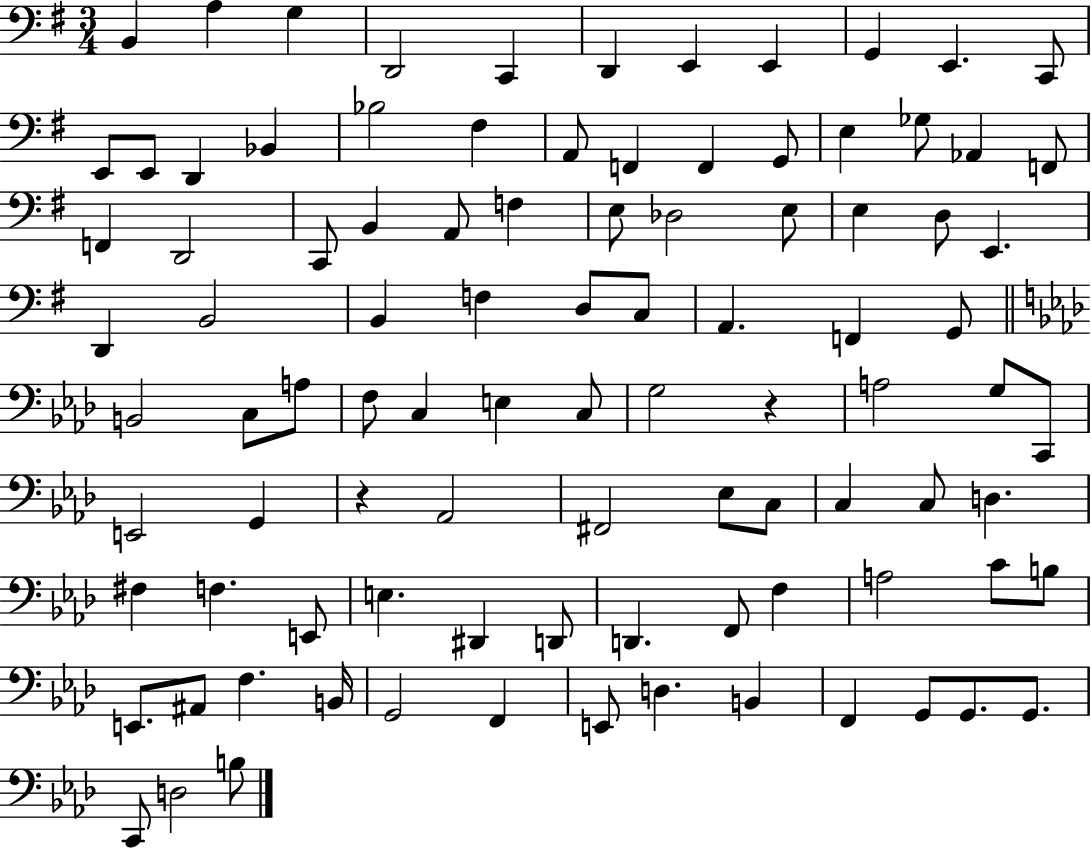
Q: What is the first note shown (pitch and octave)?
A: B2